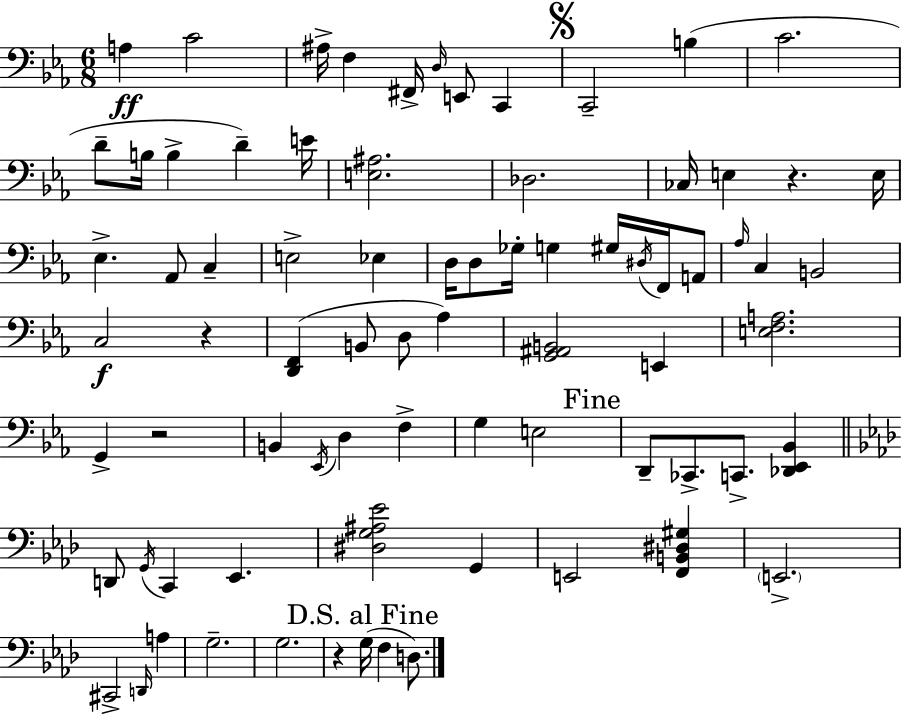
A3/q C4/h A#3/s F3/q F#2/s {D3/s} E2/e C2/q C2/h B3/q C4/h. D4/e B3/s B3/q D4/q E4/s [E3,A#3]/h. Db3/h. Cb3/s E3/q R/q. E3/s Eb3/q. Ab2/e C3/q E3/h Eb3/q D3/s D3/e Gb3/s G3/q G#3/s {D#3/s} F2/s A2/e {Ab3/s} C3/q B2/h C3/h R/q [D2,F2]/q B2/e D3/e Ab3/q [G2,A#2,B2]/h E2/q [E3,F3,A3]/h. G2/q R/h B2/q {Eb2/s} D3/q F3/q G3/q E3/h D2/e Cb2/e. C2/e. [Db2,Eb2,Bb2]/q D2/e {G2/s} C2/q Eb2/q. [D#3,G3,A#3,Eb4]/h G2/q E2/h [F2,B2,D#3,G#3]/q E2/h. C#2/h {D2/s} A3/q G3/h. G3/h. R/q G3/s F3/q D3/e.